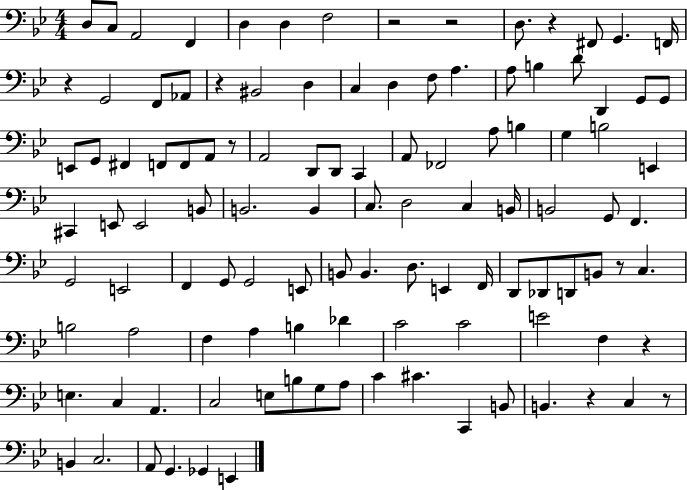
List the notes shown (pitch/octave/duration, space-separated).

D3/e C3/e A2/h F2/q D3/q D3/q F3/h R/h R/h D3/e. R/q F#2/e G2/q. F2/s R/q G2/h F2/e Ab2/e R/q B#2/h D3/q C3/q D3/q F3/e A3/q. A3/e B3/q D4/e D2/q G2/e G2/e E2/e G2/e F#2/q F2/e F2/e A2/e R/e A2/h D2/e D2/e C2/q A2/e Fb2/h A3/e B3/q G3/q B3/h E2/q C#2/q E2/e E2/h B2/e B2/h. B2/q C3/e. D3/h C3/q B2/s B2/h G2/e F2/q. G2/h E2/h F2/q G2/e G2/h E2/e B2/e B2/q. D3/e. E2/q F2/s D2/e Db2/e D2/e B2/e R/e C3/q. B3/h A3/h F3/q A3/q B3/q Db4/q C4/h C4/h E4/h F3/q R/q E3/q. C3/q A2/q. C3/h E3/e B3/e G3/e A3/e C4/q C#4/q. C2/q B2/e B2/q. R/q C3/q R/e B2/q C3/h. A2/e G2/q. Gb2/q E2/q